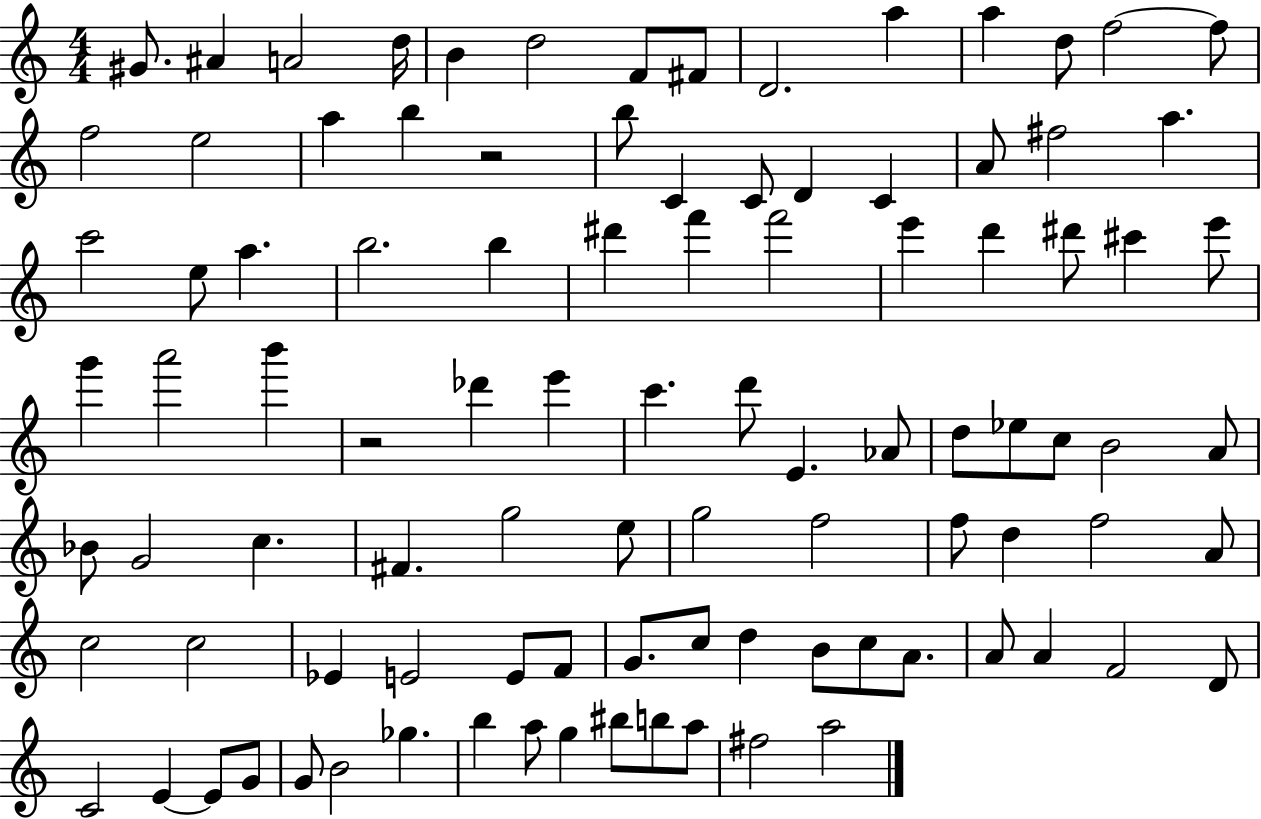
{
  \clef treble
  \numericTimeSignature
  \time 4/4
  \key c \major
  gis'8. ais'4 a'2 d''16 | b'4 d''2 f'8 fis'8 | d'2. a''4 | a''4 d''8 f''2~ f''8 | \break f''2 e''2 | a''4 b''4 r2 | b''8 c'4 c'8 d'4 c'4 | a'8 fis''2 a''4. | \break c'''2 e''8 a''4. | b''2. b''4 | dis'''4 f'''4 f'''2 | e'''4 d'''4 dis'''8 cis'''4 e'''8 | \break g'''4 a'''2 b'''4 | r2 des'''4 e'''4 | c'''4. d'''8 e'4. aes'8 | d''8 ees''8 c''8 b'2 a'8 | \break bes'8 g'2 c''4. | fis'4. g''2 e''8 | g''2 f''2 | f''8 d''4 f''2 a'8 | \break c''2 c''2 | ees'4 e'2 e'8 f'8 | g'8. c''8 d''4 b'8 c''8 a'8. | a'8 a'4 f'2 d'8 | \break c'2 e'4~ e'8 g'8 | g'8 b'2 ges''4. | b''4 a''8 g''4 bis''8 b''8 a''8 | fis''2 a''2 | \break \bar "|."
}